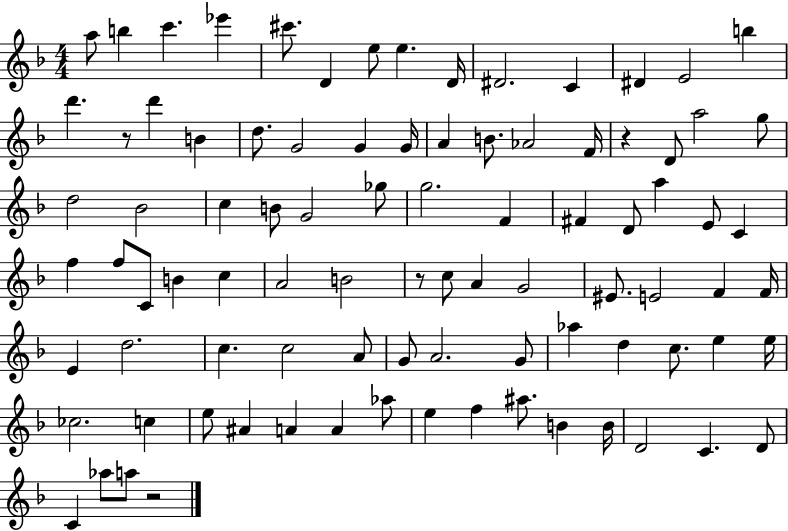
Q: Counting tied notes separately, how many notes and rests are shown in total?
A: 90